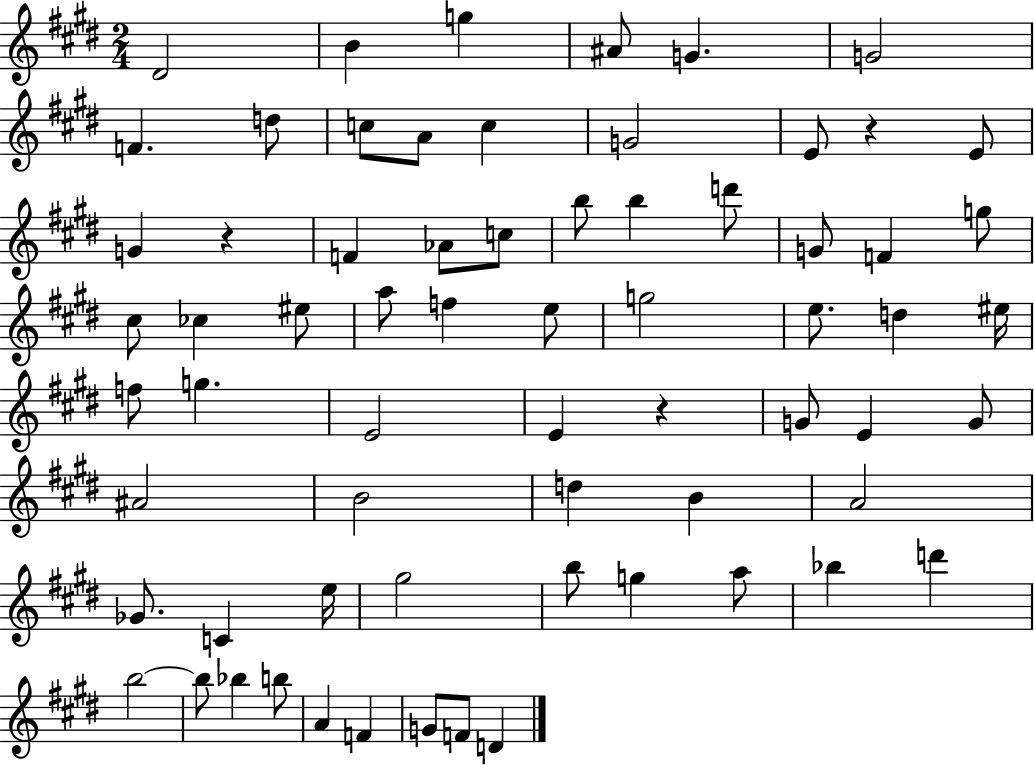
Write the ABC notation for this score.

X:1
T:
M:2/4
L:1/8
K:E
D4 | B2 =g2 | ^A =G3 | =G4 |
=F3 =d | =c A =c2 | =G4 | E z2 E |
=G2 z2 | =F2 _A =c | b b2 =d' | =G =F2 =g |
c _c2 ^e | a =f2 e | =g4 | e3/2 =d2 ^e/2 |
=f =g3 | E4 | E2 z2 | =G E2 =G |
^A4 | B4 | =d2 B2 | A4 |
_G3/2 =C2 e/2 | g4 | b =g2 a | _b2 =d'2 |
b4- | b _b2 =b | A2 =F2 | =G =F =D2 |]